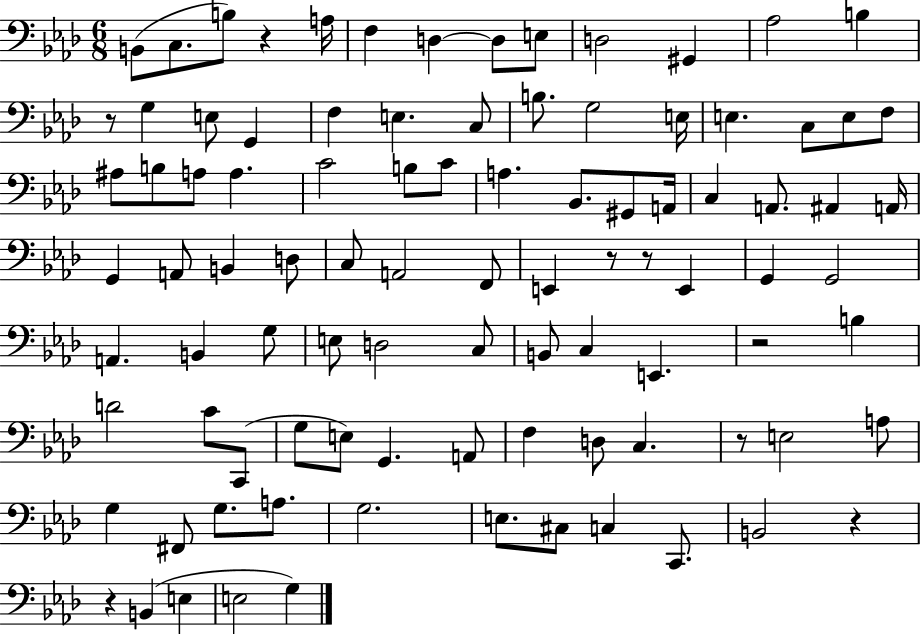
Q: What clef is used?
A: bass